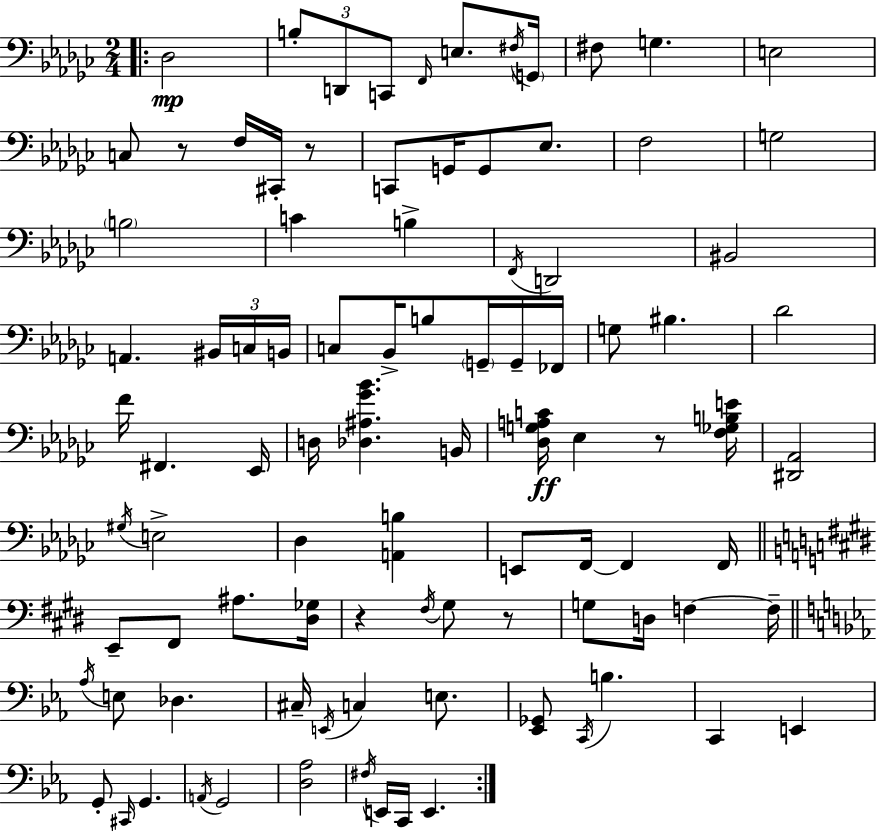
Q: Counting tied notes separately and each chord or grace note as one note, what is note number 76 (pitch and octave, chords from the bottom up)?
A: C2